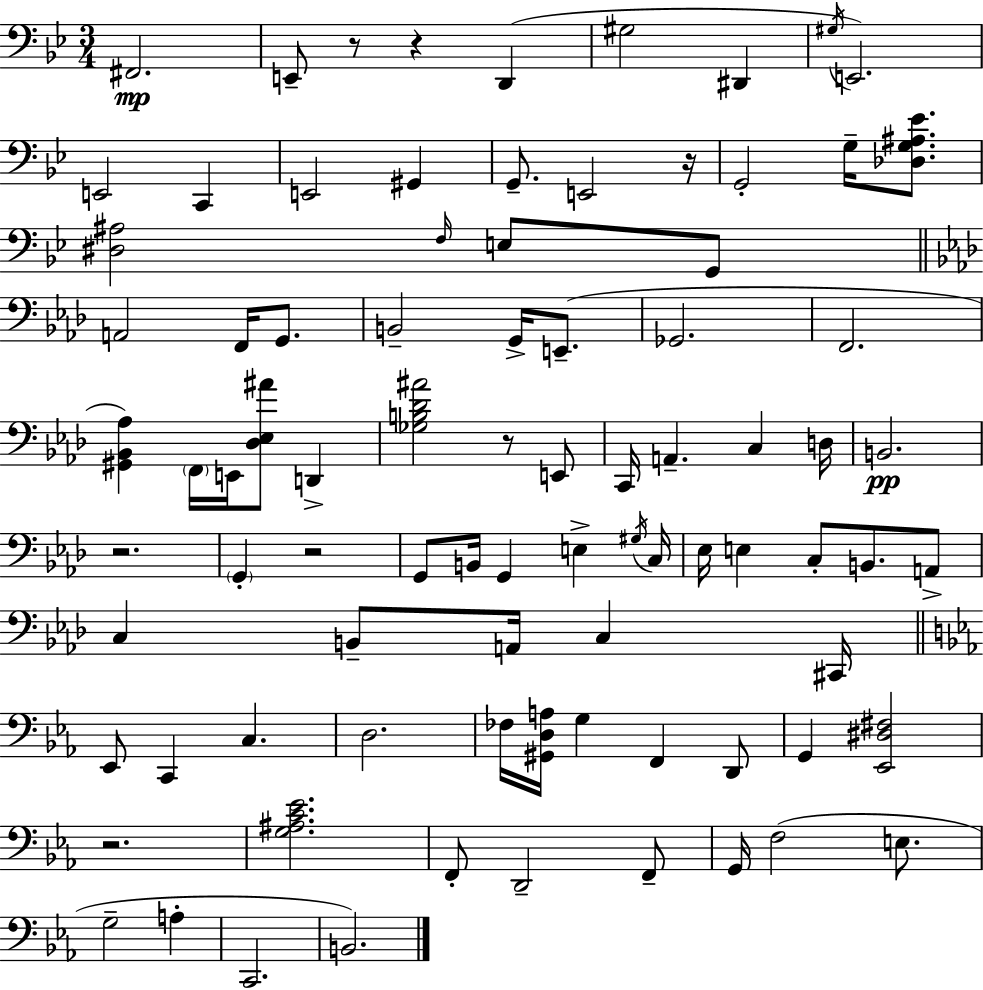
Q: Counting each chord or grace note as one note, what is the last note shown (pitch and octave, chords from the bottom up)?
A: B2